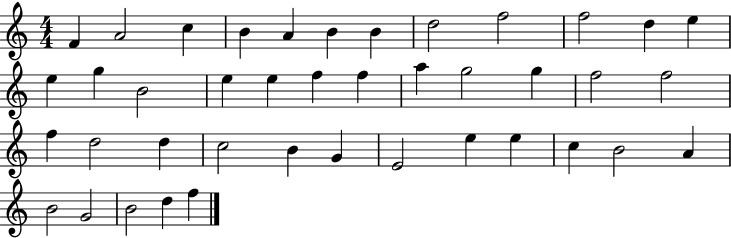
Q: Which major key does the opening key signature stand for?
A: C major